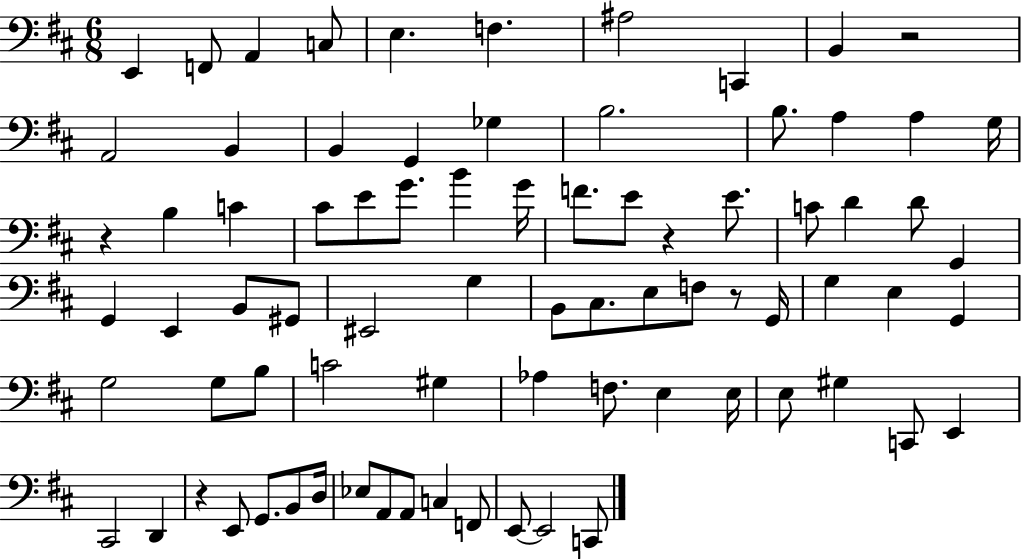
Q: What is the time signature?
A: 6/8